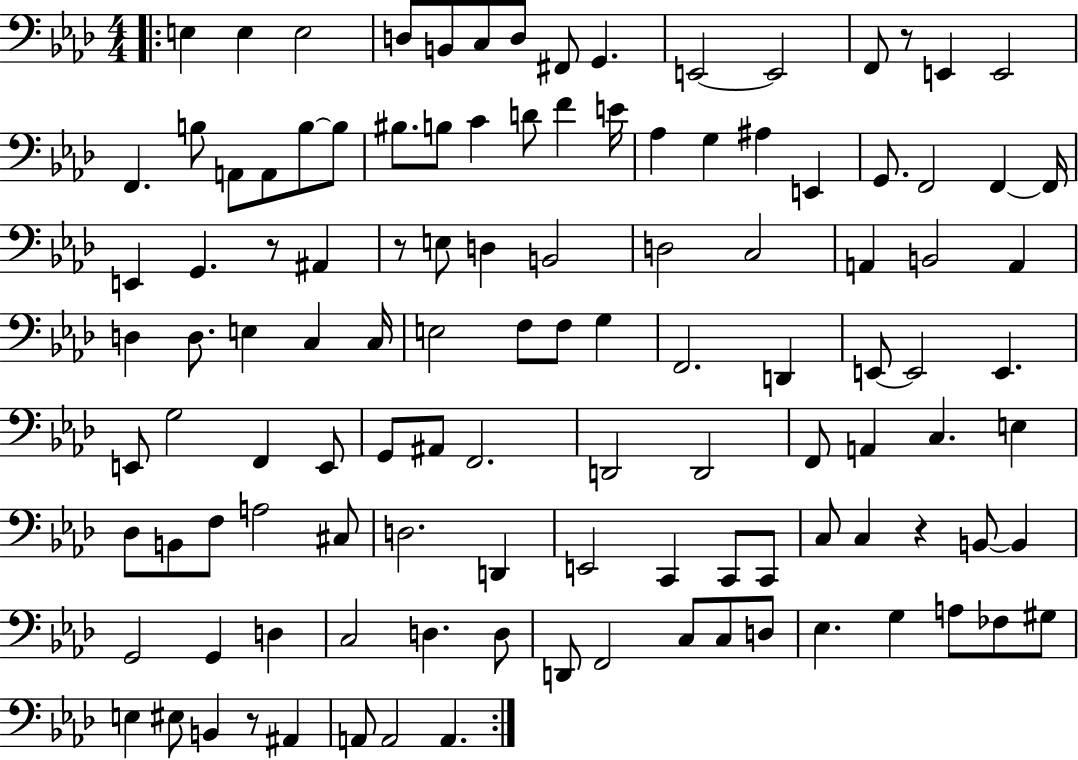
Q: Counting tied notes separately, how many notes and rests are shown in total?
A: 115